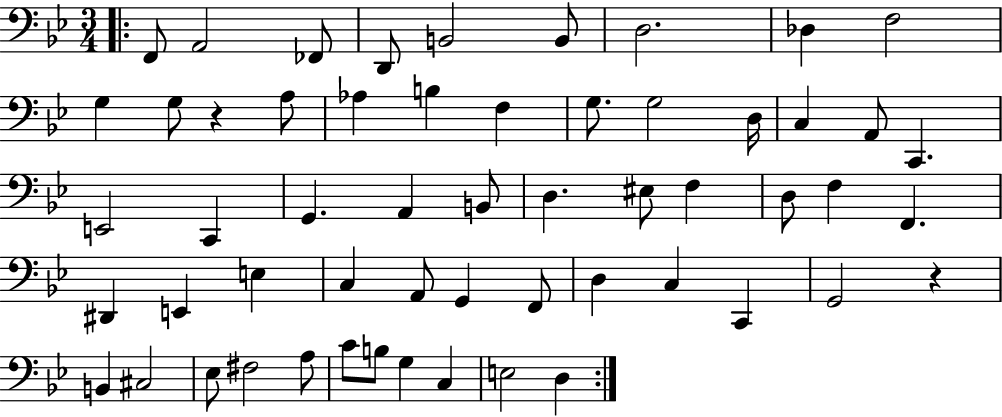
{
  \clef bass
  \numericTimeSignature
  \time 3/4
  \key bes \major
  \repeat volta 2 { \bar ".|:" f,8 a,2 fes,8 | d,8 b,2 b,8 | d2. | des4 f2 | \break g4 g8 r4 a8 | aes4 b4 f4 | g8. g2 d16 | c4 a,8 c,4. | \break e,2 c,4 | g,4. a,4 b,8 | d4. eis8 f4 | d8 f4 f,4. | \break dis,4 e,4 e4 | c4 a,8 g,4 f,8 | d4 c4 c,4 | g,2 r4 | \break b,4 cis2 | ees8 fis2 a8 | c'8 b8 g4 c4 | e2 d4 | \break }
}